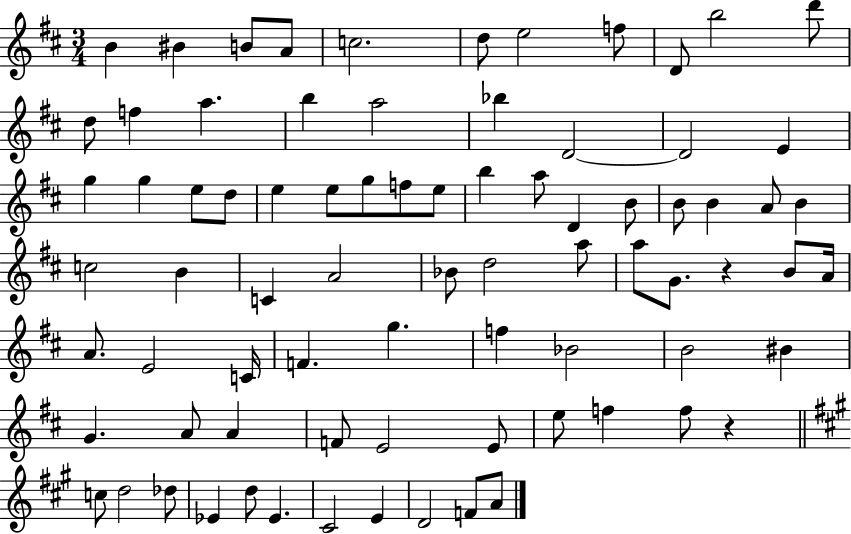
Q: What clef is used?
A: treble